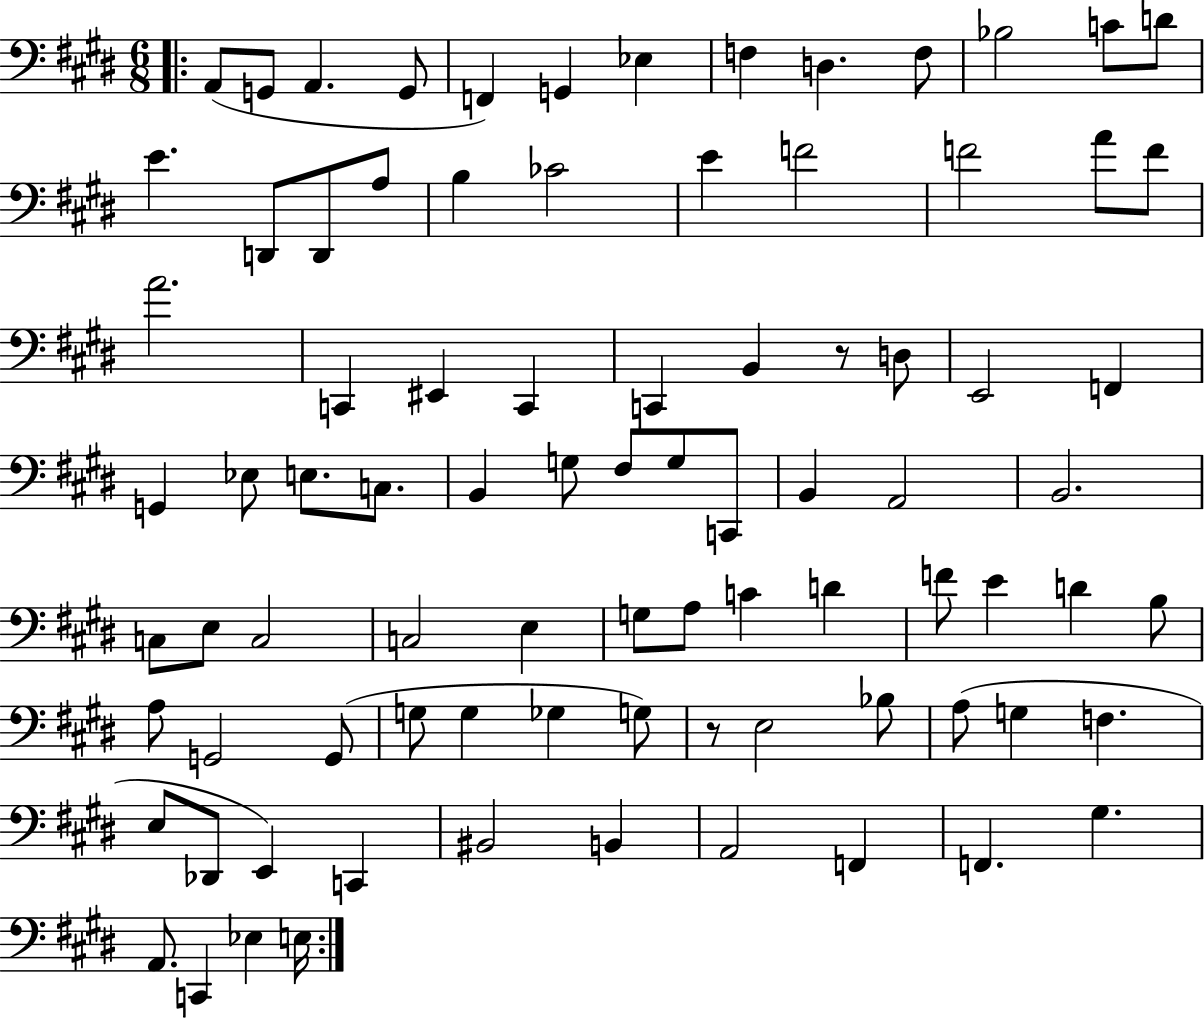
{
  \clef bass
  \numericTimeSignature
  \time 6/8
  \key e \major
  \repeat volta 2 { \bar ".|:" a,8( g,8 a,4. g,8 | f,4) g,4 ees4 | f4 d4. f8 | bes2 c'8 d'8 | \break e'4. d,8 d,8 a8 | b4 ces'2 | e'4 f'2 | f'2 a'8 f'8 | \break a'2. | c,4 eis,4 c,4 | c,4 b,4 r8 d8 | e,2 f,4 | \break g,4 ees8 e8. c8. | b,4 g8 fis8 g8 c,8 | b,4 a,2 | b,2. | \break c8 e8 c2 | c2 e4 | g8 a8 c'4 d'4 | f'8 e'4 d'4 b8 | \break a8 g,2 g,8( | g8 g4 ges4 g8) | r8 e2 bes8 | a8( g4 f4. | \break e8 des,8 e,4) c,4 | bis,2 b,4 | a,2 f,4 | f,4. gis4. | \break a,8. c,4 ees4 e16 | }
}